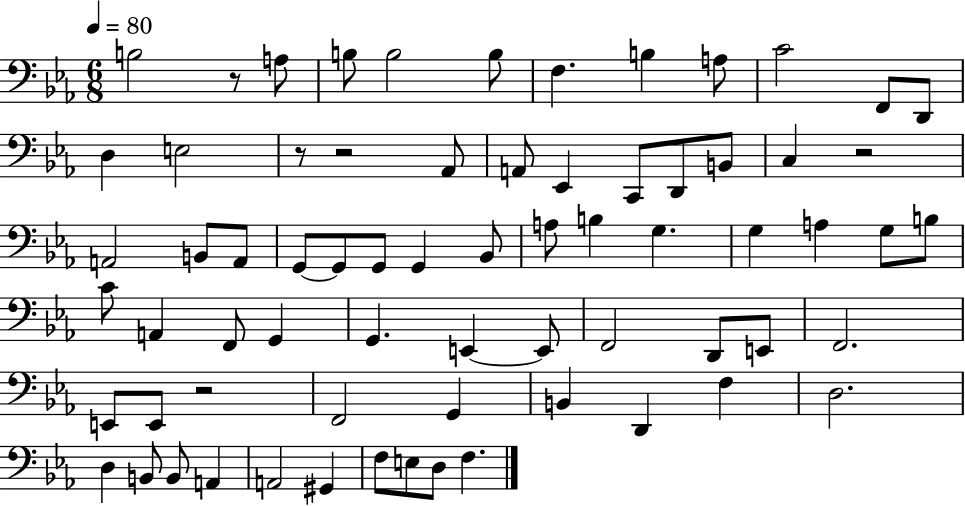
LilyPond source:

{
  \clef bass
  \numericTimeSignature
  \time 6/8
  \key ees \major
  \tempo 4 = 80
  b2 r8 a8 | b8 b2 b8 | f4. b4 a8 | c'2 f,8 d,8 | \break d4 e2 | r8 r2 aes,8 | a,8 ees,4 c,8 d,8 b,8 | c4 r2 | \break a,2 b,8 a,8 | g,8~ g,8 g,8 g,4 bes,8 | a8 b4 g4. | g4 a4 g8 b8 | \break c'8 a,4 f,8 g,4 | g,4. e,4~ e,8 | f,2 d,8 e,8 | f,2. | \break e,8 e,8 r2 | f,2 g,4 | b,4 d,4 f4 | d2. | \break d4 b,8 b,8 a,4 | a,2 gis,4 | f8 e8 d8 f4. | \bar "|."
}